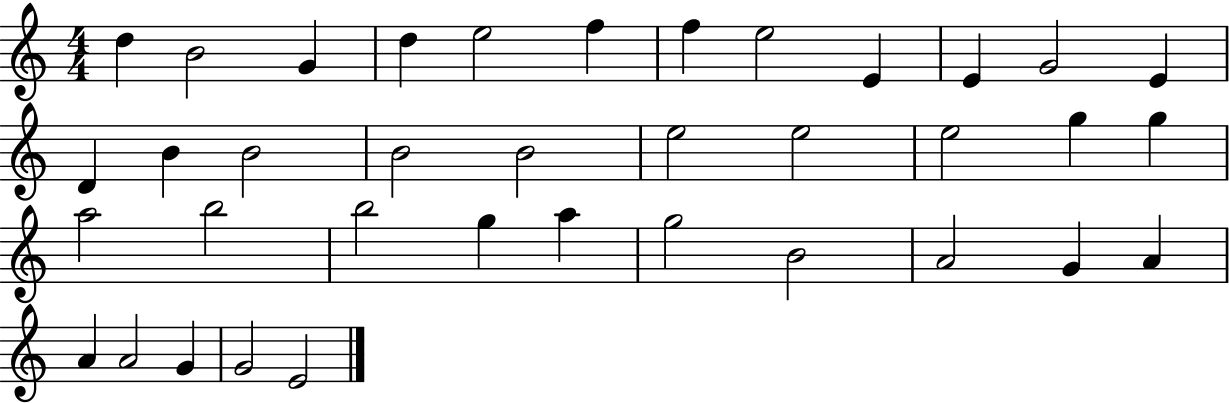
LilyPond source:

{
  \clef treble
  \numericTimeSignature
  \time 4/4
  \key c \major
  d''4 b'2 g'4 | d''4 e''2 f''4 | f''4 e''2 e'4 | e'4 g'2 e'4 | \break d'4 b'4 b'2 | b'2 b'2 | e''2 e''2 | e''2 g''4 g''4 | \break a''2 b''2 | b''2 g''4 a''4 | g''2 b'2 | a'2 g'4 a'4 | \break a'4 a'2 g'4 | g'2 e'2 | \bar "|."
}